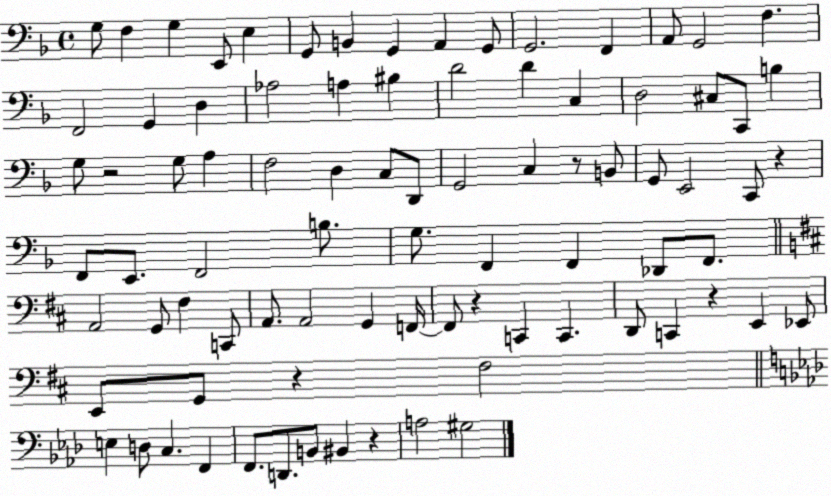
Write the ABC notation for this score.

X:1
T:
M:C
L:1/8
K:F clef=bass
G, F,2 G,2 E,, E,2 | G,, =B,,2 G,,2 A,,2 G,, | G,,6 F,,2 | A,, G,,4 F,3 |
F,,4 G,,2 D,2 | _A,4 =A,2 ^B,2 | D4 D2 C,2 | D,4 ^C, =C,, =B,2 |
G, z4 G, A,2 | F,4 D,2 C, D,, | G,,4 C,2 z =B,, | G,, E,,4 C,, z2 |
F,, E,,3/2 F,,4 =B,3/2 | G,3/2 F,,2 F,,2 _D,, F,,3/2 ||
K:Bm clef=bass
A,,4 G,, F,2 =C,, | A,,3/2 A,,4 G,,2 =F,,/2- | =F,, z2 =C,,2 =C,,3 | D,, =C,,2 z2 E,,2 _E,, |
E,, G,, z2 F,4 ||
K:Ab clef=bass
=E,2 =D, C,3 F,,2 | F,,3/2 =D,,3/2 =B,, ^B,,2 z2 | =A,4 ^G,4 |]